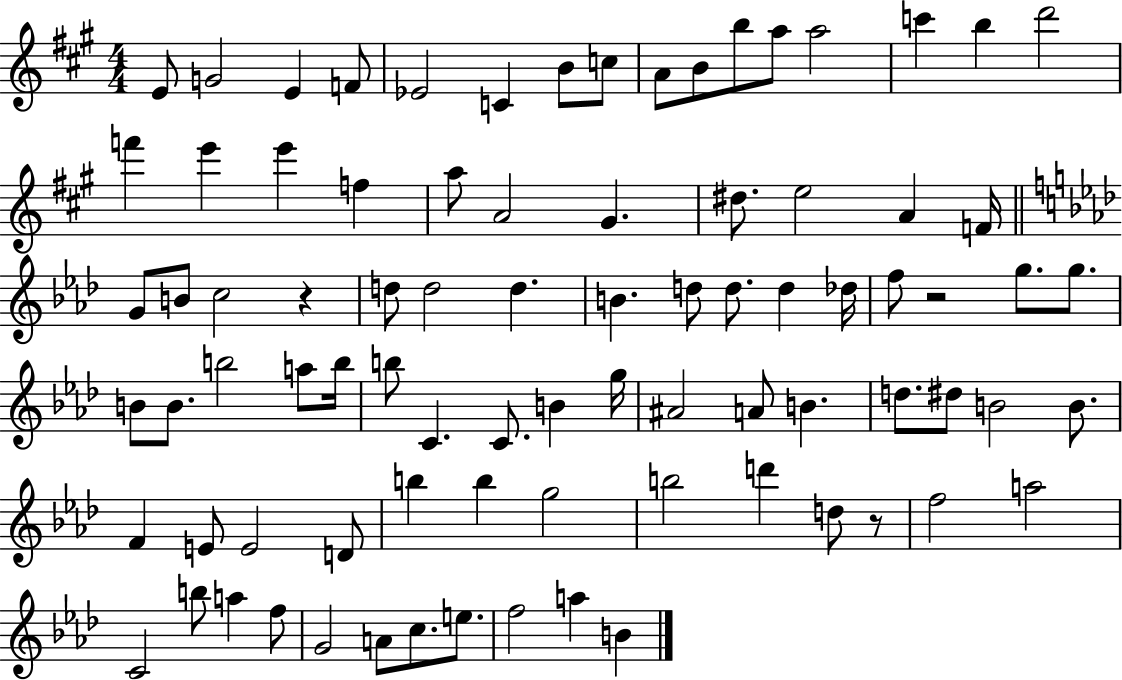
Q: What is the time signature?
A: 4/4